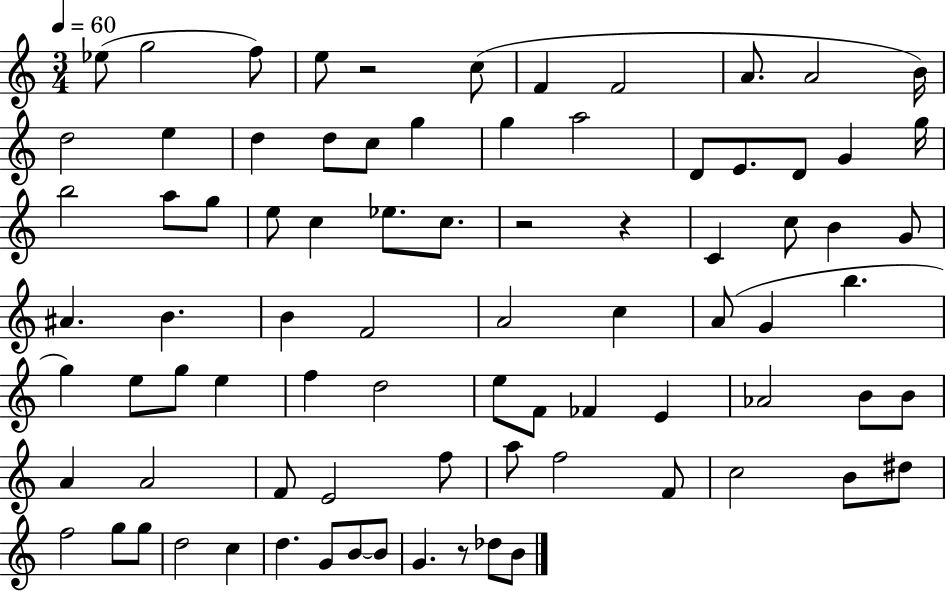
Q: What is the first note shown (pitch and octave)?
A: Eb5